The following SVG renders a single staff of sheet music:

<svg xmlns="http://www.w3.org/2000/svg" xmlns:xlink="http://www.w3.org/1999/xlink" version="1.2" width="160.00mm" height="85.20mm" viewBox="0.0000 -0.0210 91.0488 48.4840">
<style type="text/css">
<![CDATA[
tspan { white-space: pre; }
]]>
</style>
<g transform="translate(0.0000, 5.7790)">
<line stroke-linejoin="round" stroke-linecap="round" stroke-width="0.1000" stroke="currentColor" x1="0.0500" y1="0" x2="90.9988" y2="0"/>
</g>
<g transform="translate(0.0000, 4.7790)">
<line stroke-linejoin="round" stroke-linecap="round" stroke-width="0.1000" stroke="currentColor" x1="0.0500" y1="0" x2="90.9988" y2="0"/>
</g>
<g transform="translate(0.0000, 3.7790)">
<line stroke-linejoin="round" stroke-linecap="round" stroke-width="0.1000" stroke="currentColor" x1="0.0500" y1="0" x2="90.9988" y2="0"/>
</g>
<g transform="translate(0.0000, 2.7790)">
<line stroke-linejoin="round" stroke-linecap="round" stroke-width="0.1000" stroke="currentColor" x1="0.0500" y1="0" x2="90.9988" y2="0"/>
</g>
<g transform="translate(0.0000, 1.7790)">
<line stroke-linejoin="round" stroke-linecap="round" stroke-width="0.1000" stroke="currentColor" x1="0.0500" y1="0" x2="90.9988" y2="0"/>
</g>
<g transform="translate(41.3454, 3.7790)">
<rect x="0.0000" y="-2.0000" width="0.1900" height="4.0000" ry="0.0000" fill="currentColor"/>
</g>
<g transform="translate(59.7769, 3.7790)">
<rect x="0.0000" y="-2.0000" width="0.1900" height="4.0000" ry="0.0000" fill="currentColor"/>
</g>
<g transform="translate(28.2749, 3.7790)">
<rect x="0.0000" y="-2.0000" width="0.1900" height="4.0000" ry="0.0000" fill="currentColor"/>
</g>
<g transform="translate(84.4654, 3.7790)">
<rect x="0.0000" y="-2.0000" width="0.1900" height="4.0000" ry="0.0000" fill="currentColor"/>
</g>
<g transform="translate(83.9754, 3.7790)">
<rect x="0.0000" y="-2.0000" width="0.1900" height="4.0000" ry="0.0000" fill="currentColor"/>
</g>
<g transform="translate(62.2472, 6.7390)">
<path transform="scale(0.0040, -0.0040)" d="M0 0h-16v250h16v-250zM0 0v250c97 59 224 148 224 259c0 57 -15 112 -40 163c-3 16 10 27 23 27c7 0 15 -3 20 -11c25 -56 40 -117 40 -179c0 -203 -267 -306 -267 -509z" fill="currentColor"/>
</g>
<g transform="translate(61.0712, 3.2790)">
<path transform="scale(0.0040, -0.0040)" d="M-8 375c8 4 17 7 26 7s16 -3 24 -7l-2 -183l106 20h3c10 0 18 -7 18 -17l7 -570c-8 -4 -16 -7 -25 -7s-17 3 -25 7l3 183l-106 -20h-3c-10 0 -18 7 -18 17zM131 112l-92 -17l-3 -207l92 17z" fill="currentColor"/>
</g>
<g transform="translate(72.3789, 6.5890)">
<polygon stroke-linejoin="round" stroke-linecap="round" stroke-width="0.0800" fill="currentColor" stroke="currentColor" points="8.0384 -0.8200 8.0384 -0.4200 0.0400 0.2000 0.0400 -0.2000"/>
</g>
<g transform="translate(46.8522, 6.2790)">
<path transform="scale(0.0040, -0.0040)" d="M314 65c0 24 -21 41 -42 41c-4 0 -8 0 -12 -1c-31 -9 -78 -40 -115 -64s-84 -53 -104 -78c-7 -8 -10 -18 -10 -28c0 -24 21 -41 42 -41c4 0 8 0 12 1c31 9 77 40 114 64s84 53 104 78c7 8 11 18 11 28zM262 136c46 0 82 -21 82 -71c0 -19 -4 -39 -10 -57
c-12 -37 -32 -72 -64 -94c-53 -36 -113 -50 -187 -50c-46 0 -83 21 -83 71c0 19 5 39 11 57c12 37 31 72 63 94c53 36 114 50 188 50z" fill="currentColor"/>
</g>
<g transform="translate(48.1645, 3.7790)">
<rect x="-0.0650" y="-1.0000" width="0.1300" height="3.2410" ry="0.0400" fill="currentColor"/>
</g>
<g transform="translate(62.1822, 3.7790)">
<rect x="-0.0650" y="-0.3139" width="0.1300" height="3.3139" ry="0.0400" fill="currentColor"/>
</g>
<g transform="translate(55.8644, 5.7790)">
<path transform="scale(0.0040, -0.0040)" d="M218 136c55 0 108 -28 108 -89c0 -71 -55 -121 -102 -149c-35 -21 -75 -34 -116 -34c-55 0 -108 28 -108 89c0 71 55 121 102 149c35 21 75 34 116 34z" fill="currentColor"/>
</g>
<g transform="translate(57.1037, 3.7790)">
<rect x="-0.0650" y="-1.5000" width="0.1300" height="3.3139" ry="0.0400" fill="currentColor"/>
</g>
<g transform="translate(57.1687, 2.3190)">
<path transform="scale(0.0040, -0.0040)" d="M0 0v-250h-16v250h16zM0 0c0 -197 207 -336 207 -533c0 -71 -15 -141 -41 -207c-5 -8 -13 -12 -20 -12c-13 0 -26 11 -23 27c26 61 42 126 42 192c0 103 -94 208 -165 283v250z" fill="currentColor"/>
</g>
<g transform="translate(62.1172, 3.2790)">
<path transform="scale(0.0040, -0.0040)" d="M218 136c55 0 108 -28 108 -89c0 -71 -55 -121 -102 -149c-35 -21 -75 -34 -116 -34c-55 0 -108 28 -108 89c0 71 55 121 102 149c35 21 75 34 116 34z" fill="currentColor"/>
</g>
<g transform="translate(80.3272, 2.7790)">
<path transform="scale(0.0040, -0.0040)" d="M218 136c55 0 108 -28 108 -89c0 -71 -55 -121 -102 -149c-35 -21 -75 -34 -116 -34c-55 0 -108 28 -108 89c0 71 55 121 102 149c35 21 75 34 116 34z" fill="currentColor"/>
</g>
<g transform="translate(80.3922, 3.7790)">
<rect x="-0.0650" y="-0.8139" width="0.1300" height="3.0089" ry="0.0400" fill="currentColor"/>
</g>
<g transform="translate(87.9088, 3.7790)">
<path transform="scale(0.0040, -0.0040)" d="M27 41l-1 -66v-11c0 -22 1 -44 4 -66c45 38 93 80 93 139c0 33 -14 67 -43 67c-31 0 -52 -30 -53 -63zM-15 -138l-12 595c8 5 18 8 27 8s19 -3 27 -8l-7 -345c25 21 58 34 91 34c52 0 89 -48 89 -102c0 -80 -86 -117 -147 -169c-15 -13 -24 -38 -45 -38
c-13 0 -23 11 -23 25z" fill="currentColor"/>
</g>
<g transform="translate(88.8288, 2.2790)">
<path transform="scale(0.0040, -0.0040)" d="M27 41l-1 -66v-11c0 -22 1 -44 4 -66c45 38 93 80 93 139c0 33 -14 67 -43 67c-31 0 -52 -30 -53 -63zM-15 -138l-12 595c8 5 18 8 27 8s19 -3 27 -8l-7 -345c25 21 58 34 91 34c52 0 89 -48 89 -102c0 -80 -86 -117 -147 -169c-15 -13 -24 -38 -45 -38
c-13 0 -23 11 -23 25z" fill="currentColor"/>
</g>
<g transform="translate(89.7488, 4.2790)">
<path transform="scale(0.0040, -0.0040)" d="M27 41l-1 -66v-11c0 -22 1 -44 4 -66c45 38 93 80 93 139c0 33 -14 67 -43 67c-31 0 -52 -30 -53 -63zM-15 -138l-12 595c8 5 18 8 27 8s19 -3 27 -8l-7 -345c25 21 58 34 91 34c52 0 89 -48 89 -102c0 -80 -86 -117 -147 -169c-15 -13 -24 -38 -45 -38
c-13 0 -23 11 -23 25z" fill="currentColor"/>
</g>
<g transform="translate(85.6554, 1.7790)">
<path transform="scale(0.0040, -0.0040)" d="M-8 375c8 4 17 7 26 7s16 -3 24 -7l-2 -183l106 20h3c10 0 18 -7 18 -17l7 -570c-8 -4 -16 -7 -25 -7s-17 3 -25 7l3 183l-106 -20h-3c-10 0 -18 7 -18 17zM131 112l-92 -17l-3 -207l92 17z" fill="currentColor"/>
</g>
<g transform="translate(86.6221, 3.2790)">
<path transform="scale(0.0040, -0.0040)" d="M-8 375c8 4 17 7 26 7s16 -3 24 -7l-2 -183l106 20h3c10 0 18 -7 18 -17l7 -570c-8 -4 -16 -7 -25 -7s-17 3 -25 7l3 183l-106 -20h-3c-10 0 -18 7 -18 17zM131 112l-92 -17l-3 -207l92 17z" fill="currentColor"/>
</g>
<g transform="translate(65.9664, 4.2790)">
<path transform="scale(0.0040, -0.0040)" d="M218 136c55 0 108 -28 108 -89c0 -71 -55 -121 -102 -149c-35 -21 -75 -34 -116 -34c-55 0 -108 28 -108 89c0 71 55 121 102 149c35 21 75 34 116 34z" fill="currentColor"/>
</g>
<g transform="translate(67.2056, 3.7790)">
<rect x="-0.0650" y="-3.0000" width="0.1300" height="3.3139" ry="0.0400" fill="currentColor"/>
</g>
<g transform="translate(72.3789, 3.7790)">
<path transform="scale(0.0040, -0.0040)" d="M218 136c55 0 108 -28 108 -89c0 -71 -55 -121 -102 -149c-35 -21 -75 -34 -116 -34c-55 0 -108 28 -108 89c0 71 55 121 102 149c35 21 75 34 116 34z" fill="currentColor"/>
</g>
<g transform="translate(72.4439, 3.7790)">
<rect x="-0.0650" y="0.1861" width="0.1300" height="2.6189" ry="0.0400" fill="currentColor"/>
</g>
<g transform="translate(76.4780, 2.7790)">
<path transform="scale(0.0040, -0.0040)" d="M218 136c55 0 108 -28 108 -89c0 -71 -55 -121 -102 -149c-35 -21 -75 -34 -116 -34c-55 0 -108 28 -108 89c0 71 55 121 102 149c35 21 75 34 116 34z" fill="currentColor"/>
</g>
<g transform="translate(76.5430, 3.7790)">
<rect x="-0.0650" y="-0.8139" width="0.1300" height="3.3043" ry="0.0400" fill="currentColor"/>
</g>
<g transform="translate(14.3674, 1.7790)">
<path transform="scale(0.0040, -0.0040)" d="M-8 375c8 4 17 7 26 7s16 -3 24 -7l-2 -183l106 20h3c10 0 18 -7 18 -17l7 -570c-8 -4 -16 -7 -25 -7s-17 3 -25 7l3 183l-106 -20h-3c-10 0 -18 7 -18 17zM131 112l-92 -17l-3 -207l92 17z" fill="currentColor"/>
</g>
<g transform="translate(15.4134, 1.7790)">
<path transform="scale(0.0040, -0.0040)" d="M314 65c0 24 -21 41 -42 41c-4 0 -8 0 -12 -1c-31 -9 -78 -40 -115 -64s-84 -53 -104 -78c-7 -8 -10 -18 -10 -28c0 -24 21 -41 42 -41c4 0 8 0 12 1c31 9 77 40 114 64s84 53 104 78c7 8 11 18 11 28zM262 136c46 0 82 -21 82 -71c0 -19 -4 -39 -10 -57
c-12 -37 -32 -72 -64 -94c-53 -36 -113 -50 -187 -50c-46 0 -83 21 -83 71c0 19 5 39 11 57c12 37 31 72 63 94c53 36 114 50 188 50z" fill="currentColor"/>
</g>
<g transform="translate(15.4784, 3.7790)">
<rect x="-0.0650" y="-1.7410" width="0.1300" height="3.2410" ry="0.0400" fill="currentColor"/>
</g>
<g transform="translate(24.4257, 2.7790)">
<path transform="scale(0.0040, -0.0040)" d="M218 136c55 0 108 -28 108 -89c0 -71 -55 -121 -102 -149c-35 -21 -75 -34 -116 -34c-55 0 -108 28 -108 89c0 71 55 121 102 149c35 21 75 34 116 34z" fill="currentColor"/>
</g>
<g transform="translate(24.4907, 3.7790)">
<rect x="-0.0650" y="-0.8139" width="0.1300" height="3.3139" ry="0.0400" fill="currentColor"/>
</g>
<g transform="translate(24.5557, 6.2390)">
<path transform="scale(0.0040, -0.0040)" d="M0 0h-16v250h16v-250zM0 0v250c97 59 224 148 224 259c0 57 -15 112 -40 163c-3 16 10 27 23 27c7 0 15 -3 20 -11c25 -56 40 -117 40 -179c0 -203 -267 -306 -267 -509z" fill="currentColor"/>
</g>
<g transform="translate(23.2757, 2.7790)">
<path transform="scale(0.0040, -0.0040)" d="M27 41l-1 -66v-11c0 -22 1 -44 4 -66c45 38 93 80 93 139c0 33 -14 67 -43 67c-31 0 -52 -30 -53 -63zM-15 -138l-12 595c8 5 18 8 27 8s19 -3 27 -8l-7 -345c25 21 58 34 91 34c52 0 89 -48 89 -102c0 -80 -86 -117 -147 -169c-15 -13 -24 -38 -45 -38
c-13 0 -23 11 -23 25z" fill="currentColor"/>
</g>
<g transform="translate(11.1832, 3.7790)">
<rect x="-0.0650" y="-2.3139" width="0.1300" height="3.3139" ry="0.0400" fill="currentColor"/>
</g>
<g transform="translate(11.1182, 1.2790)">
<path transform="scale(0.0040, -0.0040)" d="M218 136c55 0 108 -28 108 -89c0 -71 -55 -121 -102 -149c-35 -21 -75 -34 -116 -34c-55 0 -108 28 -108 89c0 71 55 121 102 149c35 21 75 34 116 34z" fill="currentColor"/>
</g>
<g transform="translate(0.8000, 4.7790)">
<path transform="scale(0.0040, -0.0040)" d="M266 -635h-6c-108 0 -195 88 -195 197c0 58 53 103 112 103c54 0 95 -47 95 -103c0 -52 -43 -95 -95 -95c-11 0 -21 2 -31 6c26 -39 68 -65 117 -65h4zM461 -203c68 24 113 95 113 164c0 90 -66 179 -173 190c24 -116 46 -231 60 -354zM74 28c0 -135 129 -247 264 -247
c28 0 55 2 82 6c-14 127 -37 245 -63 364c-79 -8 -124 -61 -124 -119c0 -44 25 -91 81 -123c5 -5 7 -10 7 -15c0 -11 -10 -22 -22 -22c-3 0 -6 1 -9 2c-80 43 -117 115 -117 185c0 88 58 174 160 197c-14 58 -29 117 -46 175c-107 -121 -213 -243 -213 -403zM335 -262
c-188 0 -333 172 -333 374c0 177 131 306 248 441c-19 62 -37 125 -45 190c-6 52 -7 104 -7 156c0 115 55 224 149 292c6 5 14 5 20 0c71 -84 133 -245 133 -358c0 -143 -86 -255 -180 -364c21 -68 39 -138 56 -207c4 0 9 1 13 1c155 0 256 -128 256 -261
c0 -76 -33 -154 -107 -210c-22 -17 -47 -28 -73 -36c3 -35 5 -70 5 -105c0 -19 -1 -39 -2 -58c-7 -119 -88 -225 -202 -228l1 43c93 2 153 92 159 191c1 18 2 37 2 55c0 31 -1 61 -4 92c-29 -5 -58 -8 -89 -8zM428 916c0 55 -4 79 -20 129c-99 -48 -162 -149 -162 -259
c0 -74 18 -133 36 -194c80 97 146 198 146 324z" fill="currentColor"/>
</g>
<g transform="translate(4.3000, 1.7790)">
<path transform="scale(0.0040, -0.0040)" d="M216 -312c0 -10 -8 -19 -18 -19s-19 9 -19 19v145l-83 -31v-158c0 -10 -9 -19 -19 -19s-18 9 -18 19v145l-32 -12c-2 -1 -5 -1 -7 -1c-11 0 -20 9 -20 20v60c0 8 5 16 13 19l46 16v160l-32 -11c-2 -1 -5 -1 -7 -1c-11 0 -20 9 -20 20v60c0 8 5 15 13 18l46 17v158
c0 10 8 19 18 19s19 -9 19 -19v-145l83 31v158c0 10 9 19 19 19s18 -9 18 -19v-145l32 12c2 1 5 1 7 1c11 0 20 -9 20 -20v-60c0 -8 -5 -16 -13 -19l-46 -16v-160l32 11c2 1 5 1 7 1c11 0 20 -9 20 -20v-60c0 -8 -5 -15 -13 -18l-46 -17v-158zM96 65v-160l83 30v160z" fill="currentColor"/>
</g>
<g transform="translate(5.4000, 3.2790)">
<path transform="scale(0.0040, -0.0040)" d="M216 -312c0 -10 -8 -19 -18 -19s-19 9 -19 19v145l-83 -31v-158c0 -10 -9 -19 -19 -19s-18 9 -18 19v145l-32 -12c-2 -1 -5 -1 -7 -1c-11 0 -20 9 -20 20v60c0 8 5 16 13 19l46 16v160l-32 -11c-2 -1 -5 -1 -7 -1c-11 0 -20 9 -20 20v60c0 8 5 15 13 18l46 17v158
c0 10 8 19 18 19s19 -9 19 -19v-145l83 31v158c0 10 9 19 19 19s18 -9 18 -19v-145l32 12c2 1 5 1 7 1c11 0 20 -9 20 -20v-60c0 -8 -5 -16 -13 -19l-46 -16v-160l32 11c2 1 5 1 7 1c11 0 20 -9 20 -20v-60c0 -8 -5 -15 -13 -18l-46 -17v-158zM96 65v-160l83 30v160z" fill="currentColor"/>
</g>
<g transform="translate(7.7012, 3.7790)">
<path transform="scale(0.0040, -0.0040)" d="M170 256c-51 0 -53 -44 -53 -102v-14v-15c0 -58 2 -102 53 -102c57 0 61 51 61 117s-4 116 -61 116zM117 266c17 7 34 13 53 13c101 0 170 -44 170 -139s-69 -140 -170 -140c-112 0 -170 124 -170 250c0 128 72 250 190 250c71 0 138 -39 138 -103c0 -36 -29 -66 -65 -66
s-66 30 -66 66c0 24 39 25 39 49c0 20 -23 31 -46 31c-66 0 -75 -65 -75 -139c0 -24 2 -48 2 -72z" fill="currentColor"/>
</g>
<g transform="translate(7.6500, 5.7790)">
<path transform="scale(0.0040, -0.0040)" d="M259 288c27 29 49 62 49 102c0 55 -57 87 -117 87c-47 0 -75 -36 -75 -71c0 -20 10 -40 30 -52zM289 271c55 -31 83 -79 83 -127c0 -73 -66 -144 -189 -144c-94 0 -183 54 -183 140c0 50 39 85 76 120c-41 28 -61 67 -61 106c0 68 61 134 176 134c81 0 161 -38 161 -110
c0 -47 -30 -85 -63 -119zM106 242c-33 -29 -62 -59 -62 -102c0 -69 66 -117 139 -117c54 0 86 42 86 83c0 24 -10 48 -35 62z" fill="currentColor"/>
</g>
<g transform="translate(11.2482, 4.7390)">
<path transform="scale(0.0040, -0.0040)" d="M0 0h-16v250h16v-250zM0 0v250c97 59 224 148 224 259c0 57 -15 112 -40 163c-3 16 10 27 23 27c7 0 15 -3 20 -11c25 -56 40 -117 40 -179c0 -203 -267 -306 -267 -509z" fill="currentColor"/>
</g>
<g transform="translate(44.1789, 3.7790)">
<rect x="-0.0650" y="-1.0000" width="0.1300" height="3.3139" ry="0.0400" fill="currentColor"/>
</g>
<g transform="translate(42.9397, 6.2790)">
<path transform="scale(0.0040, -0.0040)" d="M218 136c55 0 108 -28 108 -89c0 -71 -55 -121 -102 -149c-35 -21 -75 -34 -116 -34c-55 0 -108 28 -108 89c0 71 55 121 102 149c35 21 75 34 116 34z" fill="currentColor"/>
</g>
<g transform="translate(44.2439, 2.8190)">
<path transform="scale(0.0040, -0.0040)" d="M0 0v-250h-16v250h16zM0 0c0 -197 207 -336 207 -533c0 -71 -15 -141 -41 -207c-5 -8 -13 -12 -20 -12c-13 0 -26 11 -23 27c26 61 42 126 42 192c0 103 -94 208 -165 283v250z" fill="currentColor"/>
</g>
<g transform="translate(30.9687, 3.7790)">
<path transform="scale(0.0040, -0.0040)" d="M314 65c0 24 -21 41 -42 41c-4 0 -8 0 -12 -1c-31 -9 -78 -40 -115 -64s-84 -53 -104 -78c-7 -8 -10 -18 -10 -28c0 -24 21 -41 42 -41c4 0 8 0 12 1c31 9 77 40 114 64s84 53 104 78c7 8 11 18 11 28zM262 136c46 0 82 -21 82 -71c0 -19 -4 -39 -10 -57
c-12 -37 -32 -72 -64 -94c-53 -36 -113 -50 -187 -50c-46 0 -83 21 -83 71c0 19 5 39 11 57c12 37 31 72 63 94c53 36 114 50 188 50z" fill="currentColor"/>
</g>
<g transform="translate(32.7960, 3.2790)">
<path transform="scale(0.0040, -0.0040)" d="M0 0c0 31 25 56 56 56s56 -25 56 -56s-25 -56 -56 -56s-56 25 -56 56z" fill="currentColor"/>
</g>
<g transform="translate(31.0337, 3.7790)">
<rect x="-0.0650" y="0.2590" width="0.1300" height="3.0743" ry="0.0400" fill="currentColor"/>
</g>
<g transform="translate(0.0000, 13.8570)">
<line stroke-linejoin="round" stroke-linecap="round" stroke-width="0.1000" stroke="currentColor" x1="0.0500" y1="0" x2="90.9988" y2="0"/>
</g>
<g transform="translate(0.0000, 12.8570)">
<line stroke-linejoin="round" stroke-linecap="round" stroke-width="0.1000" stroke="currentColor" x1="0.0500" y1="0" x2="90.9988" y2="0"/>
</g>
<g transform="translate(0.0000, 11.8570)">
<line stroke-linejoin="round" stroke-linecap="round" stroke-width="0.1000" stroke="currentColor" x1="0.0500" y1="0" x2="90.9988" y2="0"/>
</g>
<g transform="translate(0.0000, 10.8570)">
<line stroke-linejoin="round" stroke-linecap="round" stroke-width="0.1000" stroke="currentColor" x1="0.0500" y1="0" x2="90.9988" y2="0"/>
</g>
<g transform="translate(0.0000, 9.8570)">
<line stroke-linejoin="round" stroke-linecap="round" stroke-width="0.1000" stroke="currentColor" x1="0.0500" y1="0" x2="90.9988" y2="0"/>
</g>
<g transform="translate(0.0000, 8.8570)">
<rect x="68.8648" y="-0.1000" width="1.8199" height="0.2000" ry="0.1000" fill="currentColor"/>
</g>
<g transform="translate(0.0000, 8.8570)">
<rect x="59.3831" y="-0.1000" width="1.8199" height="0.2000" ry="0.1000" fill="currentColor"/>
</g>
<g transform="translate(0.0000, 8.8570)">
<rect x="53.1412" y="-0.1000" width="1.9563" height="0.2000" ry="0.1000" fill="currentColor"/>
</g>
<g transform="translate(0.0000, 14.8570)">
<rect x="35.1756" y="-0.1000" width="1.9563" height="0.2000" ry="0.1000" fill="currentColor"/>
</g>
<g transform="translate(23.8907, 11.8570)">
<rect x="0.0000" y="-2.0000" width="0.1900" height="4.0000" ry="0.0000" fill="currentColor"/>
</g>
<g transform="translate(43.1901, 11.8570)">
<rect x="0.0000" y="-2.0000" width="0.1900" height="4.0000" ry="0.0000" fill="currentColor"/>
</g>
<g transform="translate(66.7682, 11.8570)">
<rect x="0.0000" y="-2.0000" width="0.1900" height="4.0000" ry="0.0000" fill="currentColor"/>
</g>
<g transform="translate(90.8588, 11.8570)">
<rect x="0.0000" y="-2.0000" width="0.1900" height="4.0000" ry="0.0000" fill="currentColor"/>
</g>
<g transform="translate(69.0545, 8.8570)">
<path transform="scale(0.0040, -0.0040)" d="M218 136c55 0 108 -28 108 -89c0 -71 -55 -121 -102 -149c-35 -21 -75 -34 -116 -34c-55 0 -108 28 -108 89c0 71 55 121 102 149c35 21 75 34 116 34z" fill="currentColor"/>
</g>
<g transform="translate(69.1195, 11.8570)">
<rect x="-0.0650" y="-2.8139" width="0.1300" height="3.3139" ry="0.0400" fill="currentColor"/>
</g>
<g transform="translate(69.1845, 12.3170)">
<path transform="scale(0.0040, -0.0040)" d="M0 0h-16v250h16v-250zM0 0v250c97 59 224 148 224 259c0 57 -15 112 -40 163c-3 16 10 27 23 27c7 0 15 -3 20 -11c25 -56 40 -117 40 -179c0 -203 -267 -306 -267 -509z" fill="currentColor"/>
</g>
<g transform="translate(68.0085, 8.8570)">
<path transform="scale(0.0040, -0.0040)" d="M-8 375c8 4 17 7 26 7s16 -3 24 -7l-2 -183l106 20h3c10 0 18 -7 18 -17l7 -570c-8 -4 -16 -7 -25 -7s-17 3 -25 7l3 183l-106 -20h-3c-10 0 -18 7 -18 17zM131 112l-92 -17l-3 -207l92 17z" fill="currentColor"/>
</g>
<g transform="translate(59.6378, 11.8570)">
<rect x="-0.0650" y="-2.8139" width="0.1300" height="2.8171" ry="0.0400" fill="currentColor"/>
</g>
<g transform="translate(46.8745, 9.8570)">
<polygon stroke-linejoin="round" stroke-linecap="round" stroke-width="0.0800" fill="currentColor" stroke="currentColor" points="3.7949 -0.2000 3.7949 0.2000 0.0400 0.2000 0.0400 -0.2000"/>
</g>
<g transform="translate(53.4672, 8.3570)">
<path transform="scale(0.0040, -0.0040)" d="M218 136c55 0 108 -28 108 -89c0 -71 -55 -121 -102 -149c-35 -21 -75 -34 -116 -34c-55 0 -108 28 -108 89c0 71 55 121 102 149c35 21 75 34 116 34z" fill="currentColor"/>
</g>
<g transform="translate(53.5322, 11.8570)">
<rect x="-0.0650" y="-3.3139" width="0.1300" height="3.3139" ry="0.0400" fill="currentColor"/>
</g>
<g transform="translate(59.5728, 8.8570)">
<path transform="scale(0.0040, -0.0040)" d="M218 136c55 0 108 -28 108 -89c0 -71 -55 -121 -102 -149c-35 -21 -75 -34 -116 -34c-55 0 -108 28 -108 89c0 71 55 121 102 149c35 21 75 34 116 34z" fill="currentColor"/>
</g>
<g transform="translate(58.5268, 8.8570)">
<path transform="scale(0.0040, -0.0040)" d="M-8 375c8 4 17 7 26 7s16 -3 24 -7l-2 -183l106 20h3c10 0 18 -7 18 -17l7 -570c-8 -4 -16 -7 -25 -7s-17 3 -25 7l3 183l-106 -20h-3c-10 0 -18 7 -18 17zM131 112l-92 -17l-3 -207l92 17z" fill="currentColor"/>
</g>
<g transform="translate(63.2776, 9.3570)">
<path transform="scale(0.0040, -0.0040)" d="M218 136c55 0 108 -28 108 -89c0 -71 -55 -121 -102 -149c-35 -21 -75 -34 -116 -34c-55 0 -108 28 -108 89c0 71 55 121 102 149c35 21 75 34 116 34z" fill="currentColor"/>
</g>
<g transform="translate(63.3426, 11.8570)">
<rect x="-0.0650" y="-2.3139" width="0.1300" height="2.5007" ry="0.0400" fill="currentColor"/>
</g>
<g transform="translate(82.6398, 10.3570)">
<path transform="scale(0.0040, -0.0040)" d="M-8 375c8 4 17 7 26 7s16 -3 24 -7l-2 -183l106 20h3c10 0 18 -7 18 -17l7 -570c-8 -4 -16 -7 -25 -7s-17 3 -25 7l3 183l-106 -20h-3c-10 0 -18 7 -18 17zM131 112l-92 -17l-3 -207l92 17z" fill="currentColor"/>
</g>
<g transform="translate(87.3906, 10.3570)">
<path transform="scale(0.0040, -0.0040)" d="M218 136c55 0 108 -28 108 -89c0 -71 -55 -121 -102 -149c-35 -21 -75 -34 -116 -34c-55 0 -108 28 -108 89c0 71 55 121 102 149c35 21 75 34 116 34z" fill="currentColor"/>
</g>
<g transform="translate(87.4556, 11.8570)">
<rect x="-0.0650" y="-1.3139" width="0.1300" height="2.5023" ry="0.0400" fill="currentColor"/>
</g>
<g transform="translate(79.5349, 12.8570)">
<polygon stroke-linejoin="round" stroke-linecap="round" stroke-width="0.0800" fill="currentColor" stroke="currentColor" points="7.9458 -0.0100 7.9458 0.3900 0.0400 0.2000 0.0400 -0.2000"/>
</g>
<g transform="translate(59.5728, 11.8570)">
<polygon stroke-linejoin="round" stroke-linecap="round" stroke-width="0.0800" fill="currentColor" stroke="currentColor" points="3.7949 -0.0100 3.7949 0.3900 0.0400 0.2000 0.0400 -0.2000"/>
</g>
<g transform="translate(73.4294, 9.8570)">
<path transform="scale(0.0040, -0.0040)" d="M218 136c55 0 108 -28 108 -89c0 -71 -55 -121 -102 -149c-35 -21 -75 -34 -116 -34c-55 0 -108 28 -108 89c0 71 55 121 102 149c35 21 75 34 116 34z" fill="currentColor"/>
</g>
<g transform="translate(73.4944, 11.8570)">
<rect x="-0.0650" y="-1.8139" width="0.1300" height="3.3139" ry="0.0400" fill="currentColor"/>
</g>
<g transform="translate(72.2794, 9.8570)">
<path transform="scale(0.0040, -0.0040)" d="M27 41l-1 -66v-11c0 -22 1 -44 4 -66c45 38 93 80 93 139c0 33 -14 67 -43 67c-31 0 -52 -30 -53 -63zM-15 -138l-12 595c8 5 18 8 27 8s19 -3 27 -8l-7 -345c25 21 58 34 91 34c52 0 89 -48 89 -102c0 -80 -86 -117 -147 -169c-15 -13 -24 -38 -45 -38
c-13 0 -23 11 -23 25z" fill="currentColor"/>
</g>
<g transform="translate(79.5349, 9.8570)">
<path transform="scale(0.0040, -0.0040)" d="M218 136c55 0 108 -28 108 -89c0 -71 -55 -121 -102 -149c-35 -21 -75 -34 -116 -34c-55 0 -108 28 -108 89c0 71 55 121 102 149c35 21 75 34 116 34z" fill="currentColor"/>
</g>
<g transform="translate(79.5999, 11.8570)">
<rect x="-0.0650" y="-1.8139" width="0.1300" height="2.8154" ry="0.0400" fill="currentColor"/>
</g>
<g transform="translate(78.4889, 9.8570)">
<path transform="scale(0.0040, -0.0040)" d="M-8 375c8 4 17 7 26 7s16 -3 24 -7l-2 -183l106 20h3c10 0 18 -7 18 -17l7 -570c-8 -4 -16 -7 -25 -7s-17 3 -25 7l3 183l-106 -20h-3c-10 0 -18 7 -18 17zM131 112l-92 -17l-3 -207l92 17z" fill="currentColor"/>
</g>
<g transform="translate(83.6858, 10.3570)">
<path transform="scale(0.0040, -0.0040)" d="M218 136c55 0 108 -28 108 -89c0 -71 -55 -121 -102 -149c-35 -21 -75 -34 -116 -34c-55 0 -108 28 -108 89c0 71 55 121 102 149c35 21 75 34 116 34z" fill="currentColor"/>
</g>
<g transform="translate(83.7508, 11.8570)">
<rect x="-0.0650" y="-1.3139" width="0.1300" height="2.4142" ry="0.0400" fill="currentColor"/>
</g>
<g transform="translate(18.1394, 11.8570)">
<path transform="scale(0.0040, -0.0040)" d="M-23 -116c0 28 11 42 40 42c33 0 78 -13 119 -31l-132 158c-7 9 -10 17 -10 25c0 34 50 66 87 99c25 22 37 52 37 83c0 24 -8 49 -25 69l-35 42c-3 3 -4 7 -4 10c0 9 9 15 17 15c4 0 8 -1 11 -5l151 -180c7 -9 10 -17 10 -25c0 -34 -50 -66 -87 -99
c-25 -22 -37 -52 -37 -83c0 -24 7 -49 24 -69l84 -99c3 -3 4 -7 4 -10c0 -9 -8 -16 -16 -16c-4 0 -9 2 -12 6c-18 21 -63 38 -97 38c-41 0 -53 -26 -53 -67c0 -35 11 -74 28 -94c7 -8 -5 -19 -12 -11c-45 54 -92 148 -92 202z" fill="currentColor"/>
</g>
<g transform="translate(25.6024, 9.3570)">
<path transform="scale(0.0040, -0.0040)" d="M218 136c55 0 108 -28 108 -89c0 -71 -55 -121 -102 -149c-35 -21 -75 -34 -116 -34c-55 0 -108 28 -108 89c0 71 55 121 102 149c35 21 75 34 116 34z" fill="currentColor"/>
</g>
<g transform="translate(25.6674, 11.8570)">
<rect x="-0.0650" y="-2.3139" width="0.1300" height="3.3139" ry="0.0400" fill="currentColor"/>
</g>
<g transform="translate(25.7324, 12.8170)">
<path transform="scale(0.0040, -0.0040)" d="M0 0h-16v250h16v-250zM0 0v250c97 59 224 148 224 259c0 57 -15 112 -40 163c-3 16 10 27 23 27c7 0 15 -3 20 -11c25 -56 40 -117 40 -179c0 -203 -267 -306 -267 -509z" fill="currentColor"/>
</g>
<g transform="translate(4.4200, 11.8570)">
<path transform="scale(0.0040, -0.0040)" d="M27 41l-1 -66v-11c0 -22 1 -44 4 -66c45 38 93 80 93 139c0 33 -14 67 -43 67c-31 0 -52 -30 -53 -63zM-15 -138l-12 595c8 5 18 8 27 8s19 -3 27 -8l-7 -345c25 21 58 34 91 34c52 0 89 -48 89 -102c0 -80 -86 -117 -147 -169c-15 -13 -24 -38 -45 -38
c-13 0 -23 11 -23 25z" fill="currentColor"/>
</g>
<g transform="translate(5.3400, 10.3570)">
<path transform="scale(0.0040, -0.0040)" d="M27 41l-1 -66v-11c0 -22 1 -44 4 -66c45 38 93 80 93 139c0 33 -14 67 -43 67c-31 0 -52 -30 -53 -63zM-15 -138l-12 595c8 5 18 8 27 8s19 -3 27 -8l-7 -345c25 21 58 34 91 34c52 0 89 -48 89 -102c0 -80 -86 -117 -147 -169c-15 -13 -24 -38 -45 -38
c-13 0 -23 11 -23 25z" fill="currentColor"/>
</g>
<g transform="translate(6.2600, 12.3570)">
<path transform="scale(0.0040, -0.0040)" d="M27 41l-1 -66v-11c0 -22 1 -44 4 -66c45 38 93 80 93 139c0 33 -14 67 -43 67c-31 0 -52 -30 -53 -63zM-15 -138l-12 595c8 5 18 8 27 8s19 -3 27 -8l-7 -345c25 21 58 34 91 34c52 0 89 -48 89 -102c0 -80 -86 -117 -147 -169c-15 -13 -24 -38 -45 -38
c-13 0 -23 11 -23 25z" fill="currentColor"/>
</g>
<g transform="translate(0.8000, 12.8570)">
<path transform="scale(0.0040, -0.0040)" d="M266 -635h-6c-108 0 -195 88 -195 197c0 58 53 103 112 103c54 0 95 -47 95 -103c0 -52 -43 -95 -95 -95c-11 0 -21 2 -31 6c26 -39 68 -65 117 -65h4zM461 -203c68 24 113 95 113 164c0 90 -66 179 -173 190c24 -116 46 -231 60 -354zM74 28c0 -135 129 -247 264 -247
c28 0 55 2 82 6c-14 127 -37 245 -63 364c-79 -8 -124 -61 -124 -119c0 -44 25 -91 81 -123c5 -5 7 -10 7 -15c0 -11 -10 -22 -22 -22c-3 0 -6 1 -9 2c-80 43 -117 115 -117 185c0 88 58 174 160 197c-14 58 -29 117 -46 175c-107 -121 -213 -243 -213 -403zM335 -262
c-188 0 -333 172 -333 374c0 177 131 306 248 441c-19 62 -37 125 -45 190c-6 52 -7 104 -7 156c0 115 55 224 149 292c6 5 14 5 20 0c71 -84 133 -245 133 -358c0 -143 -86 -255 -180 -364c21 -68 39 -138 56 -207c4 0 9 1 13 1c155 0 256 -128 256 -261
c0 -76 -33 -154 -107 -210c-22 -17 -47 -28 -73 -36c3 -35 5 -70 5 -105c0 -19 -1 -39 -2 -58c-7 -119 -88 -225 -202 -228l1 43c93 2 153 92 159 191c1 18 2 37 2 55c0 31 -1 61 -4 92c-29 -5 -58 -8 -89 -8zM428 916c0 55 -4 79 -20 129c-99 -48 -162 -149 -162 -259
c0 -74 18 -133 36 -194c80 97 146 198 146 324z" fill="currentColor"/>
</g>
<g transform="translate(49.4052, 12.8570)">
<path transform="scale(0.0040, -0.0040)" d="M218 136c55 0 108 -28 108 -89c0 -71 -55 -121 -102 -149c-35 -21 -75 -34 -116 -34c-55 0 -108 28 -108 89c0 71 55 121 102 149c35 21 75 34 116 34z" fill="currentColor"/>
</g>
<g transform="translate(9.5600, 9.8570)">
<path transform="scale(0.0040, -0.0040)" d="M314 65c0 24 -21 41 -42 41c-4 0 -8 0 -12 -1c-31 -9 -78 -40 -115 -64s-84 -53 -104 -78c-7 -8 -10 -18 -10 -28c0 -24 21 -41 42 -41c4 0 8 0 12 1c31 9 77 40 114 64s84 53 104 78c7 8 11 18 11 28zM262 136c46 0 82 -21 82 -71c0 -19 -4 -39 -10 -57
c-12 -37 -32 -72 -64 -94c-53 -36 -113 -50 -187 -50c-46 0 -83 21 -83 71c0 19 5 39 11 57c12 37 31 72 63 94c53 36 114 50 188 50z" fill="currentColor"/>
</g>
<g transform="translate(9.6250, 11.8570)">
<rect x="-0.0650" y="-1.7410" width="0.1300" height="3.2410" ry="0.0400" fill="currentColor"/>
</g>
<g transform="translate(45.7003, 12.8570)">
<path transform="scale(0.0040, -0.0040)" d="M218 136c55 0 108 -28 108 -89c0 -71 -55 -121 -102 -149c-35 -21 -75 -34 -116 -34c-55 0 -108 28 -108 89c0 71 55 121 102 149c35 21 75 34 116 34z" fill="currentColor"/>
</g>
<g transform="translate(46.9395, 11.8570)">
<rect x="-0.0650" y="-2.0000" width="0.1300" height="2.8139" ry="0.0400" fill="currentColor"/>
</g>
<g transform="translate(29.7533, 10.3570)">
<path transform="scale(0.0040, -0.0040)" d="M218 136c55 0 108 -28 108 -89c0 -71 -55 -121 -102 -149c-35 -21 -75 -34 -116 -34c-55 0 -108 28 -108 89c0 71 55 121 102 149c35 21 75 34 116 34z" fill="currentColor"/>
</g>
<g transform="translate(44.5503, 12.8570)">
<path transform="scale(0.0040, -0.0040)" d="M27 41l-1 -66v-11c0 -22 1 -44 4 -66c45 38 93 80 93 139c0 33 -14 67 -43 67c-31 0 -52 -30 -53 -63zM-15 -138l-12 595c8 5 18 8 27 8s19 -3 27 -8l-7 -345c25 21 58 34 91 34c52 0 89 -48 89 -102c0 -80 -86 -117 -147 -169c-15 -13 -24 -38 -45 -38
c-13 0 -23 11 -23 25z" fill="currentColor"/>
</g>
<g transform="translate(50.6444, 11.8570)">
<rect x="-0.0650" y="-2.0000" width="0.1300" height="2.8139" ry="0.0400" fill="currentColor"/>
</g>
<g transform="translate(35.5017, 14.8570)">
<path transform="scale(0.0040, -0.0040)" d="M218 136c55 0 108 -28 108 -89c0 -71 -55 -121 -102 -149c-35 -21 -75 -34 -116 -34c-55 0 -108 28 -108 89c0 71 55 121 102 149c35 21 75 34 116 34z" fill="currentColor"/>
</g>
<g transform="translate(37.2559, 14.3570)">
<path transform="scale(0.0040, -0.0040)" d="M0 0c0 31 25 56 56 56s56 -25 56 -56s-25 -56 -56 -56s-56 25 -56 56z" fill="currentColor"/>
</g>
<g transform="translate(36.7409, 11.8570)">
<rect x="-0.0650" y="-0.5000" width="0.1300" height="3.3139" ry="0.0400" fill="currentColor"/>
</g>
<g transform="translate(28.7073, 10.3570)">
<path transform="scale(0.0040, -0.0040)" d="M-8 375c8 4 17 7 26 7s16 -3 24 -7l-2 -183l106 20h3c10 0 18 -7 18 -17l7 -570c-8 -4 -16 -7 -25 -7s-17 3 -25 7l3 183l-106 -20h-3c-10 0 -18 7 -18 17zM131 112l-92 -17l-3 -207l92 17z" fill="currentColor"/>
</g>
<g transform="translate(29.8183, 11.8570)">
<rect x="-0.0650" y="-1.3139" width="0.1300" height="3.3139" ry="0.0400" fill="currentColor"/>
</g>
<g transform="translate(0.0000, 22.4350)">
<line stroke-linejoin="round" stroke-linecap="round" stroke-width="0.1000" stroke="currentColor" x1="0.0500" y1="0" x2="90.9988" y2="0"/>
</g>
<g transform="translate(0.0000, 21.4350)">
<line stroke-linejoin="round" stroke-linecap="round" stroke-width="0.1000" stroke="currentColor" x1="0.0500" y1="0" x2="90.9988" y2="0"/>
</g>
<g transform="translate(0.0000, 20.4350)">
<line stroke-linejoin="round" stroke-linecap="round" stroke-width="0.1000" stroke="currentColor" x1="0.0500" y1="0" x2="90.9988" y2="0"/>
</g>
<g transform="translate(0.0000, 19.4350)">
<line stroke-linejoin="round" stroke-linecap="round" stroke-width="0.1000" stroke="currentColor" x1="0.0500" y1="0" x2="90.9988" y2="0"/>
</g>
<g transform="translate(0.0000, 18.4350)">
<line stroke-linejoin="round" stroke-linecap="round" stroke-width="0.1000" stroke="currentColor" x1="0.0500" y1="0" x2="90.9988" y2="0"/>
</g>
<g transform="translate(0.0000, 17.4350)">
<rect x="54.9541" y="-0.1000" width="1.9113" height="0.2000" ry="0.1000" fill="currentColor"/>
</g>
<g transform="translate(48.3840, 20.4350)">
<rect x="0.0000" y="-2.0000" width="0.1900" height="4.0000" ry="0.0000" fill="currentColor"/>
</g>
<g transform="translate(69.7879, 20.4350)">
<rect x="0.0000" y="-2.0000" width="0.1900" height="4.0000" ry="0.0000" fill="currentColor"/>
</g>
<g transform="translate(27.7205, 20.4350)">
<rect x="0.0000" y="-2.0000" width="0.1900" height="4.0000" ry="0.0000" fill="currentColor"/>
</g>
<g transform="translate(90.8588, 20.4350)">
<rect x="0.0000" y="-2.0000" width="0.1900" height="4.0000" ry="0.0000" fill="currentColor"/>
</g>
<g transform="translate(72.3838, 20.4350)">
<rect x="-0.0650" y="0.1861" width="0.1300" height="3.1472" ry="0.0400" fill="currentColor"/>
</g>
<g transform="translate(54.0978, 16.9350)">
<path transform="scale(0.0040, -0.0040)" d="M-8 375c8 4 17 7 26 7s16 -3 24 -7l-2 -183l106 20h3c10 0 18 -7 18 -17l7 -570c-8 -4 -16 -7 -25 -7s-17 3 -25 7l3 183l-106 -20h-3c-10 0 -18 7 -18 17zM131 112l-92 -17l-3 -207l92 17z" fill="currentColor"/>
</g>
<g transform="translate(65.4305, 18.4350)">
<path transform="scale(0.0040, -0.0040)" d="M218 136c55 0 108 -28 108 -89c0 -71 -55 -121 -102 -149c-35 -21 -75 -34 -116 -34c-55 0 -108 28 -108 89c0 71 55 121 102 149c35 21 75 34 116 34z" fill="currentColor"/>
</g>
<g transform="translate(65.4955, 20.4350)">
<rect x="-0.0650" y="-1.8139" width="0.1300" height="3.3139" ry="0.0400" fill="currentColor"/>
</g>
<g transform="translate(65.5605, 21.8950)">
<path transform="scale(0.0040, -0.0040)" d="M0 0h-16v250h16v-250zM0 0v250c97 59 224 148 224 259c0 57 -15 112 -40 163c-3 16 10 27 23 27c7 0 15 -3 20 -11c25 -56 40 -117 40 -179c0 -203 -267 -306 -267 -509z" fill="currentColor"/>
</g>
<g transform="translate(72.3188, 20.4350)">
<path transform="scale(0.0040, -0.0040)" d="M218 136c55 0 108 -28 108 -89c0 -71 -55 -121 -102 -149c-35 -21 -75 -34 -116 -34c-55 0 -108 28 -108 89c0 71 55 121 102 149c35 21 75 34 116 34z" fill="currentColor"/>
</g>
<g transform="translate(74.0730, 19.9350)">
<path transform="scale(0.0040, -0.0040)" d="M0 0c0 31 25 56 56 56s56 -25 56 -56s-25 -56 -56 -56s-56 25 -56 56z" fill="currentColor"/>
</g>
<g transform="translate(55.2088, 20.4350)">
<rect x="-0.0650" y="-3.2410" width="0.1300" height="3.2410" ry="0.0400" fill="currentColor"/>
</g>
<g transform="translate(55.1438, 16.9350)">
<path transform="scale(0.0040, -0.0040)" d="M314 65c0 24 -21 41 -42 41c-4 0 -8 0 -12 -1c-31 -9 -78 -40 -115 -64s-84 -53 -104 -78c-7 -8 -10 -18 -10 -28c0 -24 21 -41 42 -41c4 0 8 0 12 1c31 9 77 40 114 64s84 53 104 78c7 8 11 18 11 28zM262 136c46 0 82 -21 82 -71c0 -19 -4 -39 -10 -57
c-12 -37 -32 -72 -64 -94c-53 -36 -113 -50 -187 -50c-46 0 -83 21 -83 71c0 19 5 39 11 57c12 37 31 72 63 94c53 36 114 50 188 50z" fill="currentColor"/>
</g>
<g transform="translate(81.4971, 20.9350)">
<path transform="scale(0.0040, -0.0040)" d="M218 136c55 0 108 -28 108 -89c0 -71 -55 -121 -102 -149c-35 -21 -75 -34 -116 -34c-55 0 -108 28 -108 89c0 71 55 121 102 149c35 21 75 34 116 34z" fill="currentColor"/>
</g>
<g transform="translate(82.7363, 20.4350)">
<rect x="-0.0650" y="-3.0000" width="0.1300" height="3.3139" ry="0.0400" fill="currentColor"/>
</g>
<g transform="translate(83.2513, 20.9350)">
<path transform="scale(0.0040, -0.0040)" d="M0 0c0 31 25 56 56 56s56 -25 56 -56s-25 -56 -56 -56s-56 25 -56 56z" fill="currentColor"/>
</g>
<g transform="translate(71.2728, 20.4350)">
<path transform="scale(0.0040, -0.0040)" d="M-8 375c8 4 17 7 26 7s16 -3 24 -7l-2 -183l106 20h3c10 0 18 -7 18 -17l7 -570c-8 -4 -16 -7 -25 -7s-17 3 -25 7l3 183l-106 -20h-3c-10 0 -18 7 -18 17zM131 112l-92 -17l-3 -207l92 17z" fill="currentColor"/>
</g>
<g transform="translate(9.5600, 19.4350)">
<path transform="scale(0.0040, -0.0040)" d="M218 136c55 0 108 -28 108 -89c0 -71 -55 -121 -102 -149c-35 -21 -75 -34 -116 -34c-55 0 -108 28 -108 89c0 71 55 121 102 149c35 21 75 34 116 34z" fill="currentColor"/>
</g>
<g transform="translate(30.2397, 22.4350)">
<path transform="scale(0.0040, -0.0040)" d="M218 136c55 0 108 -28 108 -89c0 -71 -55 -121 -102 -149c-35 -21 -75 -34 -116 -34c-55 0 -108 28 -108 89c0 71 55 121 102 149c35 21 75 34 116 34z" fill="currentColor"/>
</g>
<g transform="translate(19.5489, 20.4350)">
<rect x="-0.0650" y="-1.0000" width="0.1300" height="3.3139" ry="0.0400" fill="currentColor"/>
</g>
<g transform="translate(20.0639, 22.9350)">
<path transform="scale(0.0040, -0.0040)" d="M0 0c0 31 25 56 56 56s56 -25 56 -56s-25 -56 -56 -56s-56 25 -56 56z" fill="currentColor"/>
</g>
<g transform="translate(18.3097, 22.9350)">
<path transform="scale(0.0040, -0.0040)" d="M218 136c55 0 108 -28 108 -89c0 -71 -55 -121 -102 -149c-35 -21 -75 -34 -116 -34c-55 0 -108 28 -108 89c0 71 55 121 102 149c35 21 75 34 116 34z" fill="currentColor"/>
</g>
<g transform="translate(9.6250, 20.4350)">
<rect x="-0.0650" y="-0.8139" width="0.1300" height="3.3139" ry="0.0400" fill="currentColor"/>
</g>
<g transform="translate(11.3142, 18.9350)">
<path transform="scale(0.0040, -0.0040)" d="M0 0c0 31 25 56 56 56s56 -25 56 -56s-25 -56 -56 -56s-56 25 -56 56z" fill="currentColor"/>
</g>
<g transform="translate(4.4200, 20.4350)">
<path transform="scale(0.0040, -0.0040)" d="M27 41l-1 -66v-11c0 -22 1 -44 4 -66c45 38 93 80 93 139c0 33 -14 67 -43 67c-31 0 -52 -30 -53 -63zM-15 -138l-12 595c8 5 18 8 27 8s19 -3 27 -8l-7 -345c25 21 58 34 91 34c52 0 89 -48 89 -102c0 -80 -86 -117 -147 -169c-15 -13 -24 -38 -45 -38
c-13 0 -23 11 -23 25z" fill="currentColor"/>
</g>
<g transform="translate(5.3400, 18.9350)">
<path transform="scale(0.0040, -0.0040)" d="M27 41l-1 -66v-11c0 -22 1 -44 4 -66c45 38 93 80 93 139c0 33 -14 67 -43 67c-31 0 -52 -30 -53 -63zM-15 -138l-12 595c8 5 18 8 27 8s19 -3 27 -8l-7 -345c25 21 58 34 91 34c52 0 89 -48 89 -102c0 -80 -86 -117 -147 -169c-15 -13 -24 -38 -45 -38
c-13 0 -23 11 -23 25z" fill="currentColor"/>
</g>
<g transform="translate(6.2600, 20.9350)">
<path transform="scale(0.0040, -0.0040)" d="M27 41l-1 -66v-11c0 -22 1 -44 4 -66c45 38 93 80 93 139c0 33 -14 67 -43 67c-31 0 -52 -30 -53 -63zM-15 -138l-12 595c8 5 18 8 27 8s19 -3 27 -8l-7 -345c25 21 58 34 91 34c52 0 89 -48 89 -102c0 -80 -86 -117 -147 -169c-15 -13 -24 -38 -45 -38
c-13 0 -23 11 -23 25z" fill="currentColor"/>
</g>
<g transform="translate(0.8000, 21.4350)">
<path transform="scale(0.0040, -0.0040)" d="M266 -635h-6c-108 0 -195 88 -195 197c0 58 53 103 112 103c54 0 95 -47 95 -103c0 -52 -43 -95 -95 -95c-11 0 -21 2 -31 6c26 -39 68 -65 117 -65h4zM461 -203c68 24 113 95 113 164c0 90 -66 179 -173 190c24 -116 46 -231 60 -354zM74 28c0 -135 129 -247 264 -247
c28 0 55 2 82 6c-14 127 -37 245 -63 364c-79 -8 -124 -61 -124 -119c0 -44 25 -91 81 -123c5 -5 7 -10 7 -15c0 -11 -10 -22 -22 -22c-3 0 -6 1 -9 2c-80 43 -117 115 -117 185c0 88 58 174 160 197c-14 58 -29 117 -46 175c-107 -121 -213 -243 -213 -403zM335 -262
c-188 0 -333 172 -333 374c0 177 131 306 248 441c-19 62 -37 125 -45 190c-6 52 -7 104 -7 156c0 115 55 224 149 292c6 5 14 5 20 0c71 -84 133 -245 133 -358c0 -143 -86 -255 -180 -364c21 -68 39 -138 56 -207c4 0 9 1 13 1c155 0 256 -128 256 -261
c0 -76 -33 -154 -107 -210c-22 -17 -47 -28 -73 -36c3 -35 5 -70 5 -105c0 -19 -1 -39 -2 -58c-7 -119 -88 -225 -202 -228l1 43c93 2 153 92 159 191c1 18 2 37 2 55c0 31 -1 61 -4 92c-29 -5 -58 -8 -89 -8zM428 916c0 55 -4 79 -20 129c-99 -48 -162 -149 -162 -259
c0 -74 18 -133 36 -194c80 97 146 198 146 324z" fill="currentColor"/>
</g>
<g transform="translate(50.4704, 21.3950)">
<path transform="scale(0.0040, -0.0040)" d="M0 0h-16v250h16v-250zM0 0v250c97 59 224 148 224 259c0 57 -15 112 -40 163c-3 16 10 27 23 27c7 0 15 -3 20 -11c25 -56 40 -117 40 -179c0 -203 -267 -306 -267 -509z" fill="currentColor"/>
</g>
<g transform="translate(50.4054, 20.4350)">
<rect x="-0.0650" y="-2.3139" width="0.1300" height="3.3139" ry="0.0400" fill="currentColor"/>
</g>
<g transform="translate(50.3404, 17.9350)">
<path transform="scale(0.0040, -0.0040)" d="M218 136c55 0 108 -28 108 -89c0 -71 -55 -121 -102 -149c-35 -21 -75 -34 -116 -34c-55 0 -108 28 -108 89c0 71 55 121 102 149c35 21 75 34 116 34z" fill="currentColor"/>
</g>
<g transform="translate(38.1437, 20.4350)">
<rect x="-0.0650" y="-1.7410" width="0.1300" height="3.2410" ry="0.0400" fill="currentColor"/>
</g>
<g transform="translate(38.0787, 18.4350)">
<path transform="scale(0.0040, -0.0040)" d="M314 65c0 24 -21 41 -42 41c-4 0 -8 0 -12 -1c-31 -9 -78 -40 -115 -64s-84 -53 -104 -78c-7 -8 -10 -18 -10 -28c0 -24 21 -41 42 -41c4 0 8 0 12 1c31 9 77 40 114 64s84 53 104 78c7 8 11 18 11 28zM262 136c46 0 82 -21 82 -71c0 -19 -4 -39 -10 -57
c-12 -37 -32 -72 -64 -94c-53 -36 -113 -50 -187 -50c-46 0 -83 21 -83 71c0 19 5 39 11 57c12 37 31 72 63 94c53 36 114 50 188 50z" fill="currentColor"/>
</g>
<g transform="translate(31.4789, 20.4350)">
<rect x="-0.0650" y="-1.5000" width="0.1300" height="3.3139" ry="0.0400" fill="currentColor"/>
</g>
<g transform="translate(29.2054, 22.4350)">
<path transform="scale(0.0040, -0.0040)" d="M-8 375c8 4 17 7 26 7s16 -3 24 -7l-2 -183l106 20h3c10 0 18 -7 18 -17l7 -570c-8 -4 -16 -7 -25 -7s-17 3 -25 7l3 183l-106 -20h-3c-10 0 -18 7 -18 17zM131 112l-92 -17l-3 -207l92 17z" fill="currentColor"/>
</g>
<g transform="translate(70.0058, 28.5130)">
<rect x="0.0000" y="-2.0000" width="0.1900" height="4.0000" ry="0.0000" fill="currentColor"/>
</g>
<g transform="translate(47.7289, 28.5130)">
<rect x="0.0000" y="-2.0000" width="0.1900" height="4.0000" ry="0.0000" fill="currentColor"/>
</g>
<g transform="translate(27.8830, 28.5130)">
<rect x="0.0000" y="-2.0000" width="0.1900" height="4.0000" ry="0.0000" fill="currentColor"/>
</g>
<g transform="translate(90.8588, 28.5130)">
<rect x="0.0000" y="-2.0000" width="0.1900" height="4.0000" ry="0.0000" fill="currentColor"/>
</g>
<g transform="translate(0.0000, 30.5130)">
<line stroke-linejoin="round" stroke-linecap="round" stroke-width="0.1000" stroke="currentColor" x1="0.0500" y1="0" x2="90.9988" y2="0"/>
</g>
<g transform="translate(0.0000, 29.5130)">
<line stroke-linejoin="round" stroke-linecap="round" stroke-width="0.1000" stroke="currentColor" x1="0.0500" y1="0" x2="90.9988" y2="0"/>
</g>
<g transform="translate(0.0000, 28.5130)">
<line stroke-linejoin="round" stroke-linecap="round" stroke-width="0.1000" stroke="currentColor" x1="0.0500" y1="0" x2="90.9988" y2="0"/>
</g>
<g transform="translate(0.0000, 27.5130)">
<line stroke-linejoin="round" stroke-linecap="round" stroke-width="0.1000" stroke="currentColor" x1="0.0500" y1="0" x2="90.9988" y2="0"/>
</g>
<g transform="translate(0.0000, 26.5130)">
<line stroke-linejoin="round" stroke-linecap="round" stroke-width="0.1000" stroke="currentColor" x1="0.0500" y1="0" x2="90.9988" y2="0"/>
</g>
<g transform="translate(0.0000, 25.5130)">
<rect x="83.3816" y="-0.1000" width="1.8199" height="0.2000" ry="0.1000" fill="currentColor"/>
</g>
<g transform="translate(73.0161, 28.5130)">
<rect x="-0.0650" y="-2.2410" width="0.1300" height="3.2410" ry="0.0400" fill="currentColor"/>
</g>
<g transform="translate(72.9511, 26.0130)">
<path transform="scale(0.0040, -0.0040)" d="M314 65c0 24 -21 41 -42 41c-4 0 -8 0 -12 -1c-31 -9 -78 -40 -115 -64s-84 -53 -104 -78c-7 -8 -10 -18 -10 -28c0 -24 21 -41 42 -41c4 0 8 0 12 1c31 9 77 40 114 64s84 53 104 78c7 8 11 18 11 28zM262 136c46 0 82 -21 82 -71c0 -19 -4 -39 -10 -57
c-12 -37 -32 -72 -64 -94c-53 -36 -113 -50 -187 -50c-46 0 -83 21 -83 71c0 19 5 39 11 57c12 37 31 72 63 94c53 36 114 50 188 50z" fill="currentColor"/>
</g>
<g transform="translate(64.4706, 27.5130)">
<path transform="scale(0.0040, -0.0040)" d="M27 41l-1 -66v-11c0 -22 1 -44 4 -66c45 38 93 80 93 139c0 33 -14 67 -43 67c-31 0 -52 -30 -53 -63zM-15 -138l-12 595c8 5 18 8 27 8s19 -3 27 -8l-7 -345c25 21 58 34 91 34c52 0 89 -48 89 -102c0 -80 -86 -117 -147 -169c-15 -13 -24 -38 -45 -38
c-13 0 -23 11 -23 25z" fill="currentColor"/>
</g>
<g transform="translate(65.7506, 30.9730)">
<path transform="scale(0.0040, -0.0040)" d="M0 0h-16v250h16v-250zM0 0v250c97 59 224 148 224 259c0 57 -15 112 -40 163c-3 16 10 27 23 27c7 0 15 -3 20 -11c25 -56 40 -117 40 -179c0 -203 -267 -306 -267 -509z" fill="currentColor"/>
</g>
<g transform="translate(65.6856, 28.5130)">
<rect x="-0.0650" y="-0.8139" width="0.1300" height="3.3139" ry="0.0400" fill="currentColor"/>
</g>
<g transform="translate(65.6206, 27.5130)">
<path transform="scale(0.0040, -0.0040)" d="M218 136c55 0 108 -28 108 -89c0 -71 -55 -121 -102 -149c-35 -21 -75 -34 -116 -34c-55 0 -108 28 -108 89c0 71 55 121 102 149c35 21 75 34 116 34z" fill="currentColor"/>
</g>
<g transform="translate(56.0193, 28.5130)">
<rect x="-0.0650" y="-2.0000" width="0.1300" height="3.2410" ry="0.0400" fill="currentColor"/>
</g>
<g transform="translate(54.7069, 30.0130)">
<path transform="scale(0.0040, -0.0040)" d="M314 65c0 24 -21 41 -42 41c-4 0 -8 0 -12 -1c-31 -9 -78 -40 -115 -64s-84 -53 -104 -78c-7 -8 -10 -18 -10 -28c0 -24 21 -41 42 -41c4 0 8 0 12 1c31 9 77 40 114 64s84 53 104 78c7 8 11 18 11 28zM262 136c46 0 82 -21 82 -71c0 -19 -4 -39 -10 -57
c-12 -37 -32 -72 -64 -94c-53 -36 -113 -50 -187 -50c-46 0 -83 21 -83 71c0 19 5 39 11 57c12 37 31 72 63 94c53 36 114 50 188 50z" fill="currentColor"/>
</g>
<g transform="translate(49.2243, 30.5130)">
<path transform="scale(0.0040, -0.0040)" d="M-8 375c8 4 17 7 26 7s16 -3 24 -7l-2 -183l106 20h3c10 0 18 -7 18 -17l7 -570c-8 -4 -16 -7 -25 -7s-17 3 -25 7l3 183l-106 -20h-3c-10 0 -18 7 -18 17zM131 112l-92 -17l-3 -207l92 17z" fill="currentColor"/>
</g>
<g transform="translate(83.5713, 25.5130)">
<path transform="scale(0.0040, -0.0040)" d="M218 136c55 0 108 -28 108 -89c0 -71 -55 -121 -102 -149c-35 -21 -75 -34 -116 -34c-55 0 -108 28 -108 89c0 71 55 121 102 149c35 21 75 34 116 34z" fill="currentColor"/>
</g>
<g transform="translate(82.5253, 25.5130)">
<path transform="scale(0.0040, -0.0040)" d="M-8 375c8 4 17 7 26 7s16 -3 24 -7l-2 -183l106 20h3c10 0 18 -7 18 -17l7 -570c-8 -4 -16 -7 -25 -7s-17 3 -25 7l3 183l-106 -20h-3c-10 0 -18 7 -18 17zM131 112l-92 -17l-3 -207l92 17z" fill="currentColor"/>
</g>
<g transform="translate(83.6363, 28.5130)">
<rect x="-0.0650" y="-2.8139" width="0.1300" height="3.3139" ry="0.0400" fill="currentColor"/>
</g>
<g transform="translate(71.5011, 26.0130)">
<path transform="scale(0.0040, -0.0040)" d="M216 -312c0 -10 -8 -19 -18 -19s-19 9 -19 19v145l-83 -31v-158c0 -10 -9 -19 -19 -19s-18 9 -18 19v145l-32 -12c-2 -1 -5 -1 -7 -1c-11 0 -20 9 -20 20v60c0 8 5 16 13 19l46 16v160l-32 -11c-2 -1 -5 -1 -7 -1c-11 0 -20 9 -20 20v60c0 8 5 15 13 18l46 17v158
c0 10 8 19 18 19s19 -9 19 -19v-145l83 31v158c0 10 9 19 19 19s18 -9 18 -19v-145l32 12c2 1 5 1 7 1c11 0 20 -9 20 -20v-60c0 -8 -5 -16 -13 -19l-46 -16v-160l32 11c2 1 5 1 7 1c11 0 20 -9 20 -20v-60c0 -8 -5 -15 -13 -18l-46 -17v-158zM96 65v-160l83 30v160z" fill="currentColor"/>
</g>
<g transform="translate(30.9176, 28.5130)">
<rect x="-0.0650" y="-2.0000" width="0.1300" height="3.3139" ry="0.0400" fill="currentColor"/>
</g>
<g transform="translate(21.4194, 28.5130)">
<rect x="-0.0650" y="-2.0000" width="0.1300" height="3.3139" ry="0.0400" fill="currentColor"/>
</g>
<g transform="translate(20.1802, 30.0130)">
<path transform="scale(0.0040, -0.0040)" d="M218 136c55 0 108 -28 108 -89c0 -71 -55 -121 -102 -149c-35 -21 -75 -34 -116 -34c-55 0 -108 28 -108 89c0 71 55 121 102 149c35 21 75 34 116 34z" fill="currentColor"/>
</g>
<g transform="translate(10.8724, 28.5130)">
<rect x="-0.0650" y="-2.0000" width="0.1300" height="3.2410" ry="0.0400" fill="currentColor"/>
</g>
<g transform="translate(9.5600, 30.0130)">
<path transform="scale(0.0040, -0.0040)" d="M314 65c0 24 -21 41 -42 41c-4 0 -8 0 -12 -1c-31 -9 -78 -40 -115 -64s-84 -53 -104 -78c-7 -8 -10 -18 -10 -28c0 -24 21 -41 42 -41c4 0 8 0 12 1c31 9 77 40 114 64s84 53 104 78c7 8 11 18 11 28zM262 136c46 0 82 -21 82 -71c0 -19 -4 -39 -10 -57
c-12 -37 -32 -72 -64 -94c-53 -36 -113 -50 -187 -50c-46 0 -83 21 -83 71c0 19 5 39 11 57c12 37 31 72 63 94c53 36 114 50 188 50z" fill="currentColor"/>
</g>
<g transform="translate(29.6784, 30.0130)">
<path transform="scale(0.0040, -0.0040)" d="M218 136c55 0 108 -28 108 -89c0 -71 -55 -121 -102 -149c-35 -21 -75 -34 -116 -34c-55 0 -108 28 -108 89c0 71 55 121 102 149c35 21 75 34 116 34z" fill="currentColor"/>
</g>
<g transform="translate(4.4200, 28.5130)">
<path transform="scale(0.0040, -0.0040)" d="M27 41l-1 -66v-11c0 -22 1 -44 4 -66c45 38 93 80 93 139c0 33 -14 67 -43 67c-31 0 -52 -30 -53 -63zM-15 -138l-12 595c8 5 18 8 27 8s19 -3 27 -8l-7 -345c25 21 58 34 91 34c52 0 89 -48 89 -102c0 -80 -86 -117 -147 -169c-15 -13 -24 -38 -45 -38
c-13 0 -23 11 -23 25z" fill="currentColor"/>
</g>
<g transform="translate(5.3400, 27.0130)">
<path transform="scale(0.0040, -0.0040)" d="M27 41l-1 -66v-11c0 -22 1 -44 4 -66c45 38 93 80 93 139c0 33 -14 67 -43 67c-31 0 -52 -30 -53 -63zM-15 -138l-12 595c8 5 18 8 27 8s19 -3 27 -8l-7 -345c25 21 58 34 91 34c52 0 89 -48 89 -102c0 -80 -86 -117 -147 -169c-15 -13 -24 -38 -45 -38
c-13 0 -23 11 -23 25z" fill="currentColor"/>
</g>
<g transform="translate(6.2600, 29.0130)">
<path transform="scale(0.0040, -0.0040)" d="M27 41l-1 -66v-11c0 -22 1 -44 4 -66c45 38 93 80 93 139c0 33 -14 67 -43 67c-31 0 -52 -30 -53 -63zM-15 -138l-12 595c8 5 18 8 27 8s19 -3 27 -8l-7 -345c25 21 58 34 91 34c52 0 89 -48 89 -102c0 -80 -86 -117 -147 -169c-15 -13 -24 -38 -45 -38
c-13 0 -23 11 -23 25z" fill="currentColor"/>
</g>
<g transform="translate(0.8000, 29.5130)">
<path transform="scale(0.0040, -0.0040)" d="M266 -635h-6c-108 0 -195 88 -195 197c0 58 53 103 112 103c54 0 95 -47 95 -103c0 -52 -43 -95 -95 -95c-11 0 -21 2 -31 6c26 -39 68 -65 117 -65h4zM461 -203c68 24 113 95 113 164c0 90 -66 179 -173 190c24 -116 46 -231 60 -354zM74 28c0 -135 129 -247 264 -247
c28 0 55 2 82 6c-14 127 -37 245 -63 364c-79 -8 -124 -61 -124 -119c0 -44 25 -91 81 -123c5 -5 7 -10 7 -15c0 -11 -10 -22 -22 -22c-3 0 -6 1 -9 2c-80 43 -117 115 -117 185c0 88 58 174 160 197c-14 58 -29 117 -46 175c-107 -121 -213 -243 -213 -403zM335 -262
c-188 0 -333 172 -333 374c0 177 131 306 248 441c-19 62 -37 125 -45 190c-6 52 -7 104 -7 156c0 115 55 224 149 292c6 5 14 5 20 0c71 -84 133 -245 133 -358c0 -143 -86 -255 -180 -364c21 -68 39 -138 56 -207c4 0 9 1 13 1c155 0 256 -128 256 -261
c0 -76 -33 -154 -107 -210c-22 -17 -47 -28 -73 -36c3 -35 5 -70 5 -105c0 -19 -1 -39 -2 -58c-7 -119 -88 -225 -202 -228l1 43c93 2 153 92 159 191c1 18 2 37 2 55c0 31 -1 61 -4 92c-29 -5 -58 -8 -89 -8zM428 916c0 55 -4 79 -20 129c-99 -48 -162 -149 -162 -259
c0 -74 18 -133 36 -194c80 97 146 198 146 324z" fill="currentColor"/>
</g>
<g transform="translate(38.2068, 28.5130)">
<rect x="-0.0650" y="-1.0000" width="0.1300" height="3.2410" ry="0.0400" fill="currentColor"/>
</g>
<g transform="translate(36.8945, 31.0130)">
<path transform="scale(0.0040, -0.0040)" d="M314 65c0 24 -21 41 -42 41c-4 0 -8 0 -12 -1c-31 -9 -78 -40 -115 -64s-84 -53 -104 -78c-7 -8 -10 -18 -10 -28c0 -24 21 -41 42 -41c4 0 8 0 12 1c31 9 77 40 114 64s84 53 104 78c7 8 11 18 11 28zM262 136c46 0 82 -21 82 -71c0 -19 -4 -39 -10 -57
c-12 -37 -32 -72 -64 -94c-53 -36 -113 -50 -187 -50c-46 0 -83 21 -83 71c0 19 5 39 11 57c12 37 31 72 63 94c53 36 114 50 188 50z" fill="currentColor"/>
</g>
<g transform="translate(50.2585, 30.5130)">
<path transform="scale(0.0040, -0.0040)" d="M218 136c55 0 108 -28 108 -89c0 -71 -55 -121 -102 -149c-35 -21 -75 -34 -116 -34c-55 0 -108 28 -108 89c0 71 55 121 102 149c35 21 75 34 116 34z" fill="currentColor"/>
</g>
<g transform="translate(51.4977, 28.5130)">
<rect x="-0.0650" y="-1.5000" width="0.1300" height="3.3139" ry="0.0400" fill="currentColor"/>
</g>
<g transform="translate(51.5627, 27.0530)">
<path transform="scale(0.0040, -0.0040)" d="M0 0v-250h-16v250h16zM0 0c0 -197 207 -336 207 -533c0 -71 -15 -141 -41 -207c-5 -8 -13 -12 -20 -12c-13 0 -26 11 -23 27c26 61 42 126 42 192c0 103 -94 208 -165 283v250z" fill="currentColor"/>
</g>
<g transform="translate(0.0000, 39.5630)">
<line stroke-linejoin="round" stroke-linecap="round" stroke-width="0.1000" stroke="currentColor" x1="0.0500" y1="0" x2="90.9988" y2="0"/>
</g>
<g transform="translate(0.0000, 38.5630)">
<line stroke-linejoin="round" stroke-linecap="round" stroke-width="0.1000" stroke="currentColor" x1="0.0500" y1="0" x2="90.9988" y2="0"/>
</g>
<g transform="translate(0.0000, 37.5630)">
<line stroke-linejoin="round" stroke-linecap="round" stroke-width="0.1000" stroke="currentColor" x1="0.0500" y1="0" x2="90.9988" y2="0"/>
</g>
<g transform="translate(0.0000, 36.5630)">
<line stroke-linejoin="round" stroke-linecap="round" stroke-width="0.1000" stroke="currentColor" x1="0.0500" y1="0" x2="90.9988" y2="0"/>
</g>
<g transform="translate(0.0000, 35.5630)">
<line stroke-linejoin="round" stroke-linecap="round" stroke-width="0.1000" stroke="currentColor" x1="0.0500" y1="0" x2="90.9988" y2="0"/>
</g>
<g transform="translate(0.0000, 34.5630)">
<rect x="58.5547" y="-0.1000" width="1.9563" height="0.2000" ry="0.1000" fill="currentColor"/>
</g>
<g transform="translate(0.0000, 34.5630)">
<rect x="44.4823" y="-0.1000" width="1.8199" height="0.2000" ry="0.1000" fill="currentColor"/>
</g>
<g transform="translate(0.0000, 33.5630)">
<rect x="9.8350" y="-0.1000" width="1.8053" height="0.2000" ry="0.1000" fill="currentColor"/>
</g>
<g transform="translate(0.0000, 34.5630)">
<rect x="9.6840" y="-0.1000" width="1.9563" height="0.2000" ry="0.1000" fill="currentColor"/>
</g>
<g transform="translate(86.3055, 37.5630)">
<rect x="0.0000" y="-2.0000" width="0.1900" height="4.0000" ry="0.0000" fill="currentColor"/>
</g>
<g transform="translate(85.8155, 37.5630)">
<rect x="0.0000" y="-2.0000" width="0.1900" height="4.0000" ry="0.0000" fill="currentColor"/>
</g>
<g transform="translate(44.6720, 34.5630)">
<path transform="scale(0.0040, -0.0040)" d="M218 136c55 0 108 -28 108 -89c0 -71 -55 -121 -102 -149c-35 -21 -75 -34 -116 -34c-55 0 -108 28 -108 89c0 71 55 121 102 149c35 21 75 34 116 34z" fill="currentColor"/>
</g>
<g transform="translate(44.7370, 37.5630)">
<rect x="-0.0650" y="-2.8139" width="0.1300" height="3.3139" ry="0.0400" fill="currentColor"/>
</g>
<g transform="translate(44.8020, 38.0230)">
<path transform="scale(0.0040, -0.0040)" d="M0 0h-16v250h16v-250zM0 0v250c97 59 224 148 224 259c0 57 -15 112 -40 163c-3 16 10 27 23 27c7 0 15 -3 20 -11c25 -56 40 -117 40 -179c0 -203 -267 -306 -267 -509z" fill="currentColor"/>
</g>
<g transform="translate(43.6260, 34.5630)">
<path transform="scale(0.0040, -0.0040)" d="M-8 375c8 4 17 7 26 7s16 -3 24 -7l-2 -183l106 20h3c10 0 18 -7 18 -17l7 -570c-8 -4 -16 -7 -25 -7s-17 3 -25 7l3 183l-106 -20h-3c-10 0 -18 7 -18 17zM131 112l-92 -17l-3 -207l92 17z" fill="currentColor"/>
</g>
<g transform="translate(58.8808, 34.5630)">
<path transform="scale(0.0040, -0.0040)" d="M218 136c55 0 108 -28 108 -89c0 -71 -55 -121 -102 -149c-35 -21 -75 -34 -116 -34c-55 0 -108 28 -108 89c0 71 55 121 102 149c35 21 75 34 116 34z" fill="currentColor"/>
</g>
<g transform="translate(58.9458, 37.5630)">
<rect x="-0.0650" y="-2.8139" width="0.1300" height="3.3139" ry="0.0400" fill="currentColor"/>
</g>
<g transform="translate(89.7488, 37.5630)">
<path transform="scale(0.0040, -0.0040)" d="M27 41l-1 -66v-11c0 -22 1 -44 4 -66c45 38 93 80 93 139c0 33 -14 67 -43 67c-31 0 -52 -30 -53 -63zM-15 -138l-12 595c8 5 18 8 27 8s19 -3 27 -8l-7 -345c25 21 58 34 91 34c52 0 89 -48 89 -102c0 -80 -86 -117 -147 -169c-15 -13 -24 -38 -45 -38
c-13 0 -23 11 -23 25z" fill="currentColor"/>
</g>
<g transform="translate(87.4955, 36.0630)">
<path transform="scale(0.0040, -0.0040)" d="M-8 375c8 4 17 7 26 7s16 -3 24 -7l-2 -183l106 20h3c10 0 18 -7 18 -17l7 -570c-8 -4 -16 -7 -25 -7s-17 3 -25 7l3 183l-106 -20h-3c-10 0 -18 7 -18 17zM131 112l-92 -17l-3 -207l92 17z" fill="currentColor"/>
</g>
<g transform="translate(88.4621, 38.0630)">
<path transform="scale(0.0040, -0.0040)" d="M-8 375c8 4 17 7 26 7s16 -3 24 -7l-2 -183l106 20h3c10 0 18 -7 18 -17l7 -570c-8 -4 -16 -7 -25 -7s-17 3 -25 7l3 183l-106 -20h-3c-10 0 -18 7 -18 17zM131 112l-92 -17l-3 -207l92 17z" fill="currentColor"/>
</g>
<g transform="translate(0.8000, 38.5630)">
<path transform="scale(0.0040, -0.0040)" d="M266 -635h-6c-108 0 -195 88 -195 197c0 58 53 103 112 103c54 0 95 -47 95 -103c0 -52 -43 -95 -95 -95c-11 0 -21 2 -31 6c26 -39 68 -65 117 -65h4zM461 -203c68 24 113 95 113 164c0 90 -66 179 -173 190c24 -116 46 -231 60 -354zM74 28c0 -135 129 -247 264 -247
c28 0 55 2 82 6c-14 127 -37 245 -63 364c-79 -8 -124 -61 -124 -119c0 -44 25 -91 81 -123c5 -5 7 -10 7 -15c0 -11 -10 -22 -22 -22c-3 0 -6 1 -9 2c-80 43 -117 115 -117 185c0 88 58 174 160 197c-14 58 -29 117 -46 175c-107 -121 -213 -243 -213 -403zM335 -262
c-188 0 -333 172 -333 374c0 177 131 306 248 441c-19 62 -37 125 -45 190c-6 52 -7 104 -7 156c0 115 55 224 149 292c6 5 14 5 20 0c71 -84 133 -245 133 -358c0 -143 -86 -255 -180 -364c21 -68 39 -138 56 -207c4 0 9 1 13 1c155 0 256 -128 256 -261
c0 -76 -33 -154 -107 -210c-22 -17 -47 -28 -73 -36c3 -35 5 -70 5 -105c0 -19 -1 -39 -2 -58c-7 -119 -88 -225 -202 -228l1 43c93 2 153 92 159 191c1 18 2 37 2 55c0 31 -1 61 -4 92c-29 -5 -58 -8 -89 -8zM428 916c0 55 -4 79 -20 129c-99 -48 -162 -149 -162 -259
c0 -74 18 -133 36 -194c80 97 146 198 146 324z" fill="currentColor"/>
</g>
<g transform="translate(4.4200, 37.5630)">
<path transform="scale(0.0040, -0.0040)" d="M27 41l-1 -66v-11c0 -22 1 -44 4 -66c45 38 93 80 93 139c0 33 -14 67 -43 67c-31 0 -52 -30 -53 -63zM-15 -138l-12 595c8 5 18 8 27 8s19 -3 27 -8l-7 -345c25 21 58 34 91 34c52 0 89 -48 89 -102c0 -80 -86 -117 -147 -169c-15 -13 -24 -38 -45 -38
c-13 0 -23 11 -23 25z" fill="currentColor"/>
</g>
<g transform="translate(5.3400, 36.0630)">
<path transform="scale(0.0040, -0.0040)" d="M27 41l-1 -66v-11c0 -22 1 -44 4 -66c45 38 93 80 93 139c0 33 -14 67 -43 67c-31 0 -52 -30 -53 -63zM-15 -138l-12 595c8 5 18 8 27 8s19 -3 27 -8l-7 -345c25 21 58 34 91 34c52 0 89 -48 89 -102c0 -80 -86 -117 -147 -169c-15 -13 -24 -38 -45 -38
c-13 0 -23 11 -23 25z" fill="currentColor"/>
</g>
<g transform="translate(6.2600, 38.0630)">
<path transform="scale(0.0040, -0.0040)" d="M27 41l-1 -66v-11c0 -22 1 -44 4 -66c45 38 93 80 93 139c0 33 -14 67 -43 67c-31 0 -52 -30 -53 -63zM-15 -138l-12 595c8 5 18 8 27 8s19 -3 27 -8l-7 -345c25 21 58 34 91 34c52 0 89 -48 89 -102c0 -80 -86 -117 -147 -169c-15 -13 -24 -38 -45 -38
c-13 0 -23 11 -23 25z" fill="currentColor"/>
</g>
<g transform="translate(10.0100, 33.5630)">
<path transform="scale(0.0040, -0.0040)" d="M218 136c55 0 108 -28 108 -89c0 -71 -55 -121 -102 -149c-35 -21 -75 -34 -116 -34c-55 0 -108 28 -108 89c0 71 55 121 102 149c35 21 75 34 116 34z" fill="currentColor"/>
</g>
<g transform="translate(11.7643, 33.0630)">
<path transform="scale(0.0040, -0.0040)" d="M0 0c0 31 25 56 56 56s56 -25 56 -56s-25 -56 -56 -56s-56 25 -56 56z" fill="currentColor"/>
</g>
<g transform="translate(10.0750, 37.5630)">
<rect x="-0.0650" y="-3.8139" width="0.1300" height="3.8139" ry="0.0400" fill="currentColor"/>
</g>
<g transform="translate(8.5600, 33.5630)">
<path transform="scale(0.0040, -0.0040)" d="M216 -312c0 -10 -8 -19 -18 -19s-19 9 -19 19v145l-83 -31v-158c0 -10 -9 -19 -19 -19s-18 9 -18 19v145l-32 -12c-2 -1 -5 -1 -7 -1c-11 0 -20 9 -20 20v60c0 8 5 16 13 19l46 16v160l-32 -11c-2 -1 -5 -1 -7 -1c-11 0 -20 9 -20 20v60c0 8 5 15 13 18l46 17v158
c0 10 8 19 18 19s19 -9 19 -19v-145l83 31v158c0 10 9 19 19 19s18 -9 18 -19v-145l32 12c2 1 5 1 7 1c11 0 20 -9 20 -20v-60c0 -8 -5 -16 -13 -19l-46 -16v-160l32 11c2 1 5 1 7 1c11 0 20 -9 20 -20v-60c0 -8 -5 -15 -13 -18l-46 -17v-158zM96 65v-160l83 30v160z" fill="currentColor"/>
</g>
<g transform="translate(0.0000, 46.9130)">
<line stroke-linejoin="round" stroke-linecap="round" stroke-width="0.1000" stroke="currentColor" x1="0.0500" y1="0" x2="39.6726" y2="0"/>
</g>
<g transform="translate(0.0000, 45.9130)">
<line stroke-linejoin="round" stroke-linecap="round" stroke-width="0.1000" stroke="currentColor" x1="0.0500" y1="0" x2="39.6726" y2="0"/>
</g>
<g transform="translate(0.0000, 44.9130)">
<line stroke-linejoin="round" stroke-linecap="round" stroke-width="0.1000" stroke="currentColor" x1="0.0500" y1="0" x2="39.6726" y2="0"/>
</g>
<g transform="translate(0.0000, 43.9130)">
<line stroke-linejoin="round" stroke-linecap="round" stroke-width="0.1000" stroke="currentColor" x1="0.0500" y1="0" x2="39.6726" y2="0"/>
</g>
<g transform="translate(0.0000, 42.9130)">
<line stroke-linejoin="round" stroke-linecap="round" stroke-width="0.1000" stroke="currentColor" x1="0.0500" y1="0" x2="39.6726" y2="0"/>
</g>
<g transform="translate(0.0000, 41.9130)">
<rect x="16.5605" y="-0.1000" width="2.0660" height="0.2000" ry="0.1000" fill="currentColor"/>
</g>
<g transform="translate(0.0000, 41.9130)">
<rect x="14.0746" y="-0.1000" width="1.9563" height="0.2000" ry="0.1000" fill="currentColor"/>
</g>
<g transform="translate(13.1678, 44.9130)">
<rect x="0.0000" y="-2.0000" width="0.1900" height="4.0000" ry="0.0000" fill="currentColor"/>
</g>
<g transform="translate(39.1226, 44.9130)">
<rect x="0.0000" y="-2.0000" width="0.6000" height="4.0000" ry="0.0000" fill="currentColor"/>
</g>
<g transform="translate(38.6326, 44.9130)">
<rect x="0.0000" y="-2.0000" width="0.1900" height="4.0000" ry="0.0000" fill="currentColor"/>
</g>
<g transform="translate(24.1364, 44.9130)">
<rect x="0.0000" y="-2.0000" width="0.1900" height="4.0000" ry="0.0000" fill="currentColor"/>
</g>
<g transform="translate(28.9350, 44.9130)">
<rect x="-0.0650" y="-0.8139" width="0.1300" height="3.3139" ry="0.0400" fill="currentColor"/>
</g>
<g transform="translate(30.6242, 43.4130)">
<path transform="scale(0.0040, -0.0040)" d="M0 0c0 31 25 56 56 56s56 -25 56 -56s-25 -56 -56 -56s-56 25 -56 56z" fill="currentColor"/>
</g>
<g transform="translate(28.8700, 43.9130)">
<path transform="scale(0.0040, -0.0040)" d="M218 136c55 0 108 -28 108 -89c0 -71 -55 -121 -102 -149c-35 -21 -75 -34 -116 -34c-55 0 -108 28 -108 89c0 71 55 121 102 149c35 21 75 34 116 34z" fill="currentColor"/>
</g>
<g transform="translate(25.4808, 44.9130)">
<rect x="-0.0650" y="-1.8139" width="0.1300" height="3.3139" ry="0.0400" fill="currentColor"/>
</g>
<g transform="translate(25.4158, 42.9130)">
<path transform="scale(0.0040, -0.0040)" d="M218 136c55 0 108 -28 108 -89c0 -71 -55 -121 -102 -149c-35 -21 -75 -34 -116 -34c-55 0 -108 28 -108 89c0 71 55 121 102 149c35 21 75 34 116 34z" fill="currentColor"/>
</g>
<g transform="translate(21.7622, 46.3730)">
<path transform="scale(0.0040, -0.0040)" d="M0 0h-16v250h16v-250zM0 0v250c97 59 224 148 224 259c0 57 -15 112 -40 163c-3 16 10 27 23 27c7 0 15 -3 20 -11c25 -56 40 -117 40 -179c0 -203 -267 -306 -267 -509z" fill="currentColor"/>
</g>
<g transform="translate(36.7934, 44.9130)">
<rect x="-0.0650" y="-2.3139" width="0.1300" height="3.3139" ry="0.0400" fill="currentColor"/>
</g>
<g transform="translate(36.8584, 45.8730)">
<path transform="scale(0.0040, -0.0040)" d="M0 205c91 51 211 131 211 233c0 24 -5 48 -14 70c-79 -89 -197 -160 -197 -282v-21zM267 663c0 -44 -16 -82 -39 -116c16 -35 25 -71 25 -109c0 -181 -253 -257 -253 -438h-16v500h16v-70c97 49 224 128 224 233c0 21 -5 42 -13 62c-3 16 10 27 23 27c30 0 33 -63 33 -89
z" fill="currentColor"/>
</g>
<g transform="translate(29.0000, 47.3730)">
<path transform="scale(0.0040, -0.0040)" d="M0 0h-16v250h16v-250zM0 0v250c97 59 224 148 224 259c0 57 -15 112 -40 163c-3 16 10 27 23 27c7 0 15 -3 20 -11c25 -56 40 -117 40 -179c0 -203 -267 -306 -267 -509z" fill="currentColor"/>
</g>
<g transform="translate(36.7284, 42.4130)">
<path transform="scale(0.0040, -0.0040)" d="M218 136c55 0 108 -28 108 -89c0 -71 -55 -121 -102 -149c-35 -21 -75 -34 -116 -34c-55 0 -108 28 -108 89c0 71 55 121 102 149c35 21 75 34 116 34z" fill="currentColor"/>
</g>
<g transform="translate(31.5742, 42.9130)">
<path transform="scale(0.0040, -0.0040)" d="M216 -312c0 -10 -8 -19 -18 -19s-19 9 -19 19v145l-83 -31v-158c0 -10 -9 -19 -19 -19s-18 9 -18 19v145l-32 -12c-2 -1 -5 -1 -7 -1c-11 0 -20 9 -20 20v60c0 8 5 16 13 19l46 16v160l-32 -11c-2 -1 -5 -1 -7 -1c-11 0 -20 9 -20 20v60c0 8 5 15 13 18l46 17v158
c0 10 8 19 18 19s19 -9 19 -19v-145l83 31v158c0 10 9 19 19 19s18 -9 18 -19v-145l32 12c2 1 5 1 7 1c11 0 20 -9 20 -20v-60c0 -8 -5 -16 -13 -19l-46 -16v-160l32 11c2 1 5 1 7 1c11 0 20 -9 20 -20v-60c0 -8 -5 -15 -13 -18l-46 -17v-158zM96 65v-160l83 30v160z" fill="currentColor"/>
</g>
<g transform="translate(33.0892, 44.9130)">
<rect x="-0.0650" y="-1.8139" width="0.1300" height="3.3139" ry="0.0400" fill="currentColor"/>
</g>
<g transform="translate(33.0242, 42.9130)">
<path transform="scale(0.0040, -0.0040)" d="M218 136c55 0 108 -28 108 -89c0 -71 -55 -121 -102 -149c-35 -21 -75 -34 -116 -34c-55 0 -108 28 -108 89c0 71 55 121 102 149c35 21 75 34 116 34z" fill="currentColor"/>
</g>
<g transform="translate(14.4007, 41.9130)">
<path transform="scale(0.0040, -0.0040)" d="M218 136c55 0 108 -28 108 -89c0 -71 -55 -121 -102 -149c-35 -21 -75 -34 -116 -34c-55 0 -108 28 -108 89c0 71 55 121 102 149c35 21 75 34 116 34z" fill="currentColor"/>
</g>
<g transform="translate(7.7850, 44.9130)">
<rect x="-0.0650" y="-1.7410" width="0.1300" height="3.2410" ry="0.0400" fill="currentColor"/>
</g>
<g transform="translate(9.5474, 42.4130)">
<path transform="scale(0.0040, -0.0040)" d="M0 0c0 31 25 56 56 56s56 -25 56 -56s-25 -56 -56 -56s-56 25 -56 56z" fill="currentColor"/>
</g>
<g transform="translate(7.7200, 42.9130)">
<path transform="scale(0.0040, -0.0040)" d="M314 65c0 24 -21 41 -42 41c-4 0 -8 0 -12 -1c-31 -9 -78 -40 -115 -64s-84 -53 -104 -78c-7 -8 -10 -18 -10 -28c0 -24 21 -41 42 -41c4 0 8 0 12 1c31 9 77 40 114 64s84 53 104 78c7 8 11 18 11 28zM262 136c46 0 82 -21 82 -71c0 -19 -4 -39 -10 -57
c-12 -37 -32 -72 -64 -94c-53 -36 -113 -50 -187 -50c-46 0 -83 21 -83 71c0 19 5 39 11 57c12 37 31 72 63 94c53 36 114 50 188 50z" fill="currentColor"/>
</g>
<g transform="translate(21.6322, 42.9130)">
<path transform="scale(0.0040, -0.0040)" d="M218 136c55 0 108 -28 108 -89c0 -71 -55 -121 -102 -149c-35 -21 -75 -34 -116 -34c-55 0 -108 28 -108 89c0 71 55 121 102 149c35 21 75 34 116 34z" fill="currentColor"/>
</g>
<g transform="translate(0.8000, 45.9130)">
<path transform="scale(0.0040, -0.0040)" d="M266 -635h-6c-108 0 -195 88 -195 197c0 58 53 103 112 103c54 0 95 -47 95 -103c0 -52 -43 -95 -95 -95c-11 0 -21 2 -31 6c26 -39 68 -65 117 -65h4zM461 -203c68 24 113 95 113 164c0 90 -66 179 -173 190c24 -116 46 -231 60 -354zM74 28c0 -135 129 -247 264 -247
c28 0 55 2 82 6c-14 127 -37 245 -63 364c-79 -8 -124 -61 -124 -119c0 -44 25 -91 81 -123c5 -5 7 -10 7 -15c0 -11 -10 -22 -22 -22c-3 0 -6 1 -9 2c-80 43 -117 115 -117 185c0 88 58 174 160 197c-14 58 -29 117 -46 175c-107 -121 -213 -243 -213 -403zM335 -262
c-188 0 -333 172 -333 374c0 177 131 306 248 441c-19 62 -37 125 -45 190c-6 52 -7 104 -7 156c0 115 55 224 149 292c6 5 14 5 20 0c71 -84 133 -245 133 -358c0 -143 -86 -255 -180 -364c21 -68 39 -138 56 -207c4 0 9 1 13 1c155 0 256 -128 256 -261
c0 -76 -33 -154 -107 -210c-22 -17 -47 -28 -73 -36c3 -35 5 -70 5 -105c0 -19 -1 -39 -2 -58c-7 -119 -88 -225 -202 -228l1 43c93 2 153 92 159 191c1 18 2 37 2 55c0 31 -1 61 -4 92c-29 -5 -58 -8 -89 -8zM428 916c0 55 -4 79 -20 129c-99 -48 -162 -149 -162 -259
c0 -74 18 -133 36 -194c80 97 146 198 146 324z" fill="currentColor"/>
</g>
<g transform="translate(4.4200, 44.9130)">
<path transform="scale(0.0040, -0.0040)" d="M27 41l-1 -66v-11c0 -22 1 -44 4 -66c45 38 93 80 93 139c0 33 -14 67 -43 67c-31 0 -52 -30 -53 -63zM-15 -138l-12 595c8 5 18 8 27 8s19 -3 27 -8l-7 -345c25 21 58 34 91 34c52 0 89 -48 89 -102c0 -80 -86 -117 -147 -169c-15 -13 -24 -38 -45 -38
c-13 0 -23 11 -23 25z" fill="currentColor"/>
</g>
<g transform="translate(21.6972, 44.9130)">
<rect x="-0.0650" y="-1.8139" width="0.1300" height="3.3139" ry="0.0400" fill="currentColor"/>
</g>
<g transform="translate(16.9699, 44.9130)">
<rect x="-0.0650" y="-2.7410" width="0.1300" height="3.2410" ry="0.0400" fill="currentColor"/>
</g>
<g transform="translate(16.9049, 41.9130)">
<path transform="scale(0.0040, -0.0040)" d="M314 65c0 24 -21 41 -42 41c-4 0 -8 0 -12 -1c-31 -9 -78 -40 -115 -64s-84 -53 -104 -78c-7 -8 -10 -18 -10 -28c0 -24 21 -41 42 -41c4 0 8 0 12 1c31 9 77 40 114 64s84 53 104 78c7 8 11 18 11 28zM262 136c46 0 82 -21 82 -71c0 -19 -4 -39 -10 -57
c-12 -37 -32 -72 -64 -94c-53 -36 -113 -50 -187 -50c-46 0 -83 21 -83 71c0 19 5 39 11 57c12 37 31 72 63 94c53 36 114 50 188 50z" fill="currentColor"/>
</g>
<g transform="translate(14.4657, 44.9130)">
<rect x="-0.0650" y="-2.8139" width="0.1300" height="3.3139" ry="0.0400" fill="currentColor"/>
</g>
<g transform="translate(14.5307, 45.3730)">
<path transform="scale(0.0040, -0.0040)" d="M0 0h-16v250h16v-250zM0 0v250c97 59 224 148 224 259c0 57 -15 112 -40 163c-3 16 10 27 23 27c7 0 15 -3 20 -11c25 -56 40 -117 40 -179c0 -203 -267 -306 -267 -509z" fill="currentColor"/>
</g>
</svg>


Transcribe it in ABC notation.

X:1
T:
M:6/8
L:1/8
K:D
g =f4 _d | B6 | D D4 E | =c A2 B d d ||
K:Cm
f4 z2 | g =e2 C3 | _G _G b2 =a =g | =a _f2 =f =e =e |
d3 D3 | =E2 f4 | g =b4 f | =B3 A3 |
F4 F2 | F2 D4 | =E F4 _d | ^g4 =a2 |
^c'3 =a =a2 ||
K:F
f6 | a a4 f | f2 d3/2 ^f2 g/2 |]